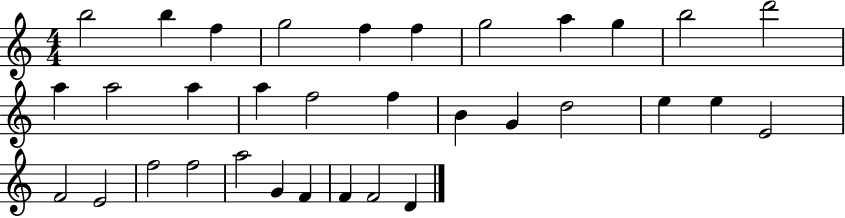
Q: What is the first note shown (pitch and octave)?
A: B5